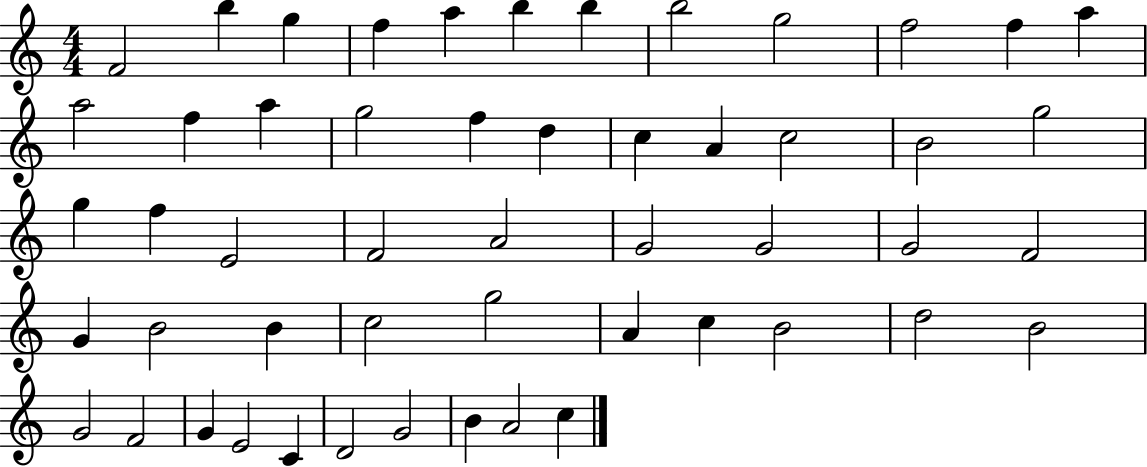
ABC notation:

X:1
T:
M:4/4
L:1/8
K:C
F4 b2 g2 | f2 a2 b2 b2 | b4 g4 | f4 f2 a2 |
a4 f2 a2 | g4 f2 d2 | c2 A2 c4 | B4 g4 |
g2 f2 E4 | F4 A4 | G4 G4 | G4 F4 |
G2 B4 B2 | c4 g4 | A2 c2 B4 | d4 B4 |
G4 F4 | G2 E4 C2 | D4 G4 | B2 A4 c2 |]